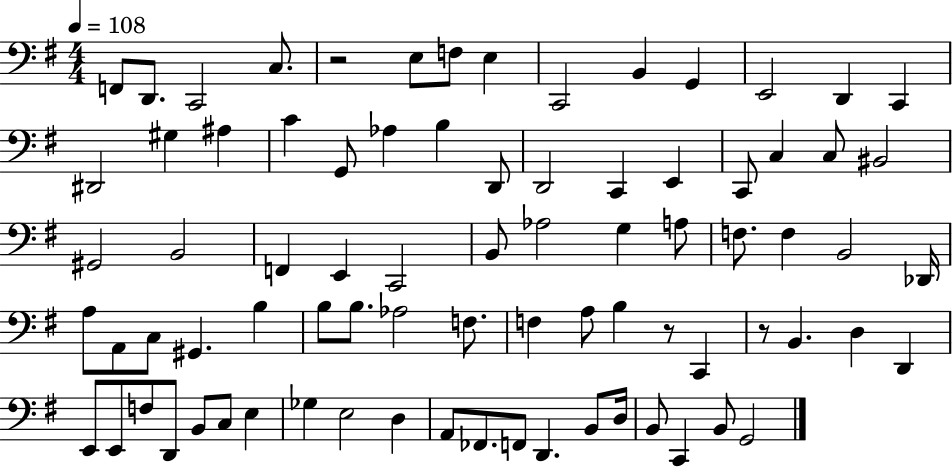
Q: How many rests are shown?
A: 3